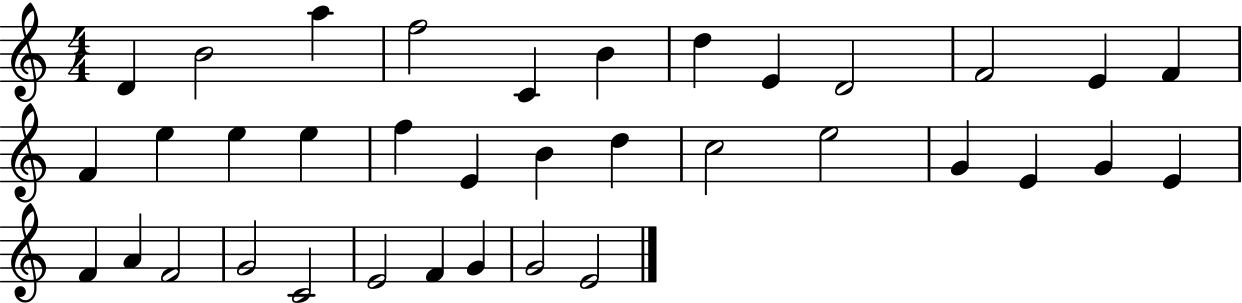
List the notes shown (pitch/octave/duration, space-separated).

D4/q B4/h A5/q F5/h C4/q B4/q D5/q E4/q D4/h F4/h E4/q F4/q F4/q E5/q E5/q E5/q F5/q E4/q B4/q D5/q C5/h E5/h G4/q E4/q G4/q E4/q F4/q A4/q F4/h G4/h C4/h E4/h F4/q G4/q G4/h E4/h